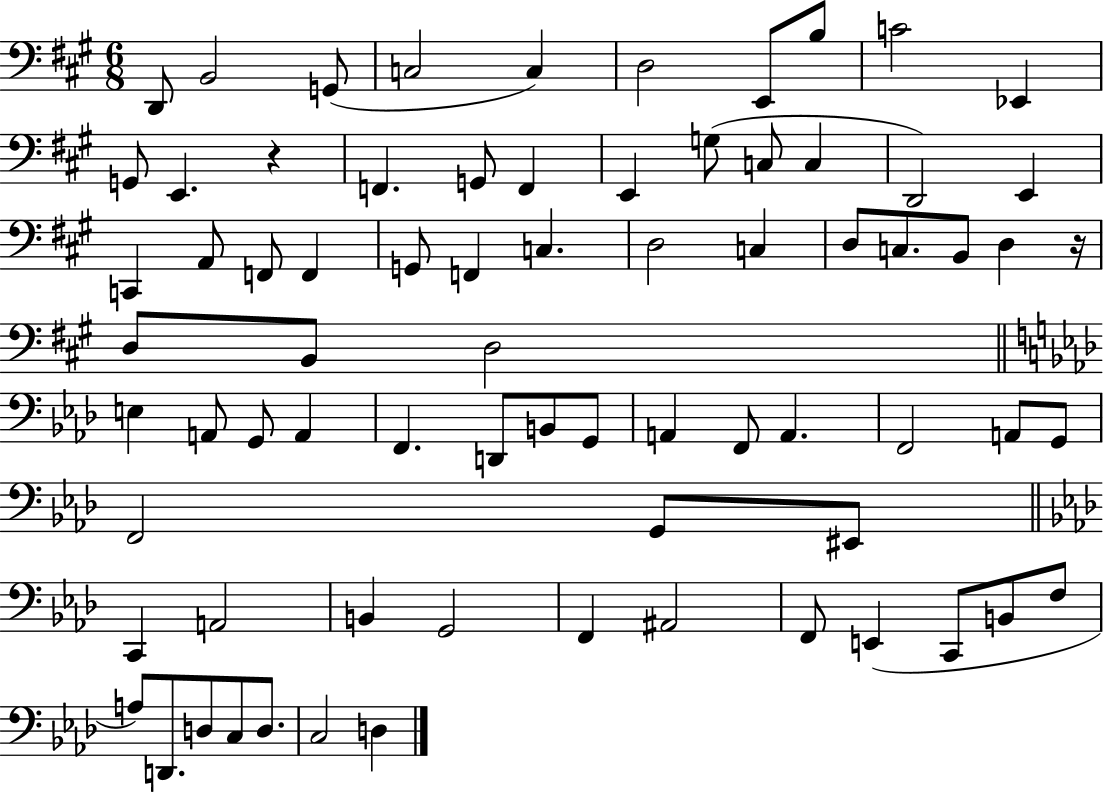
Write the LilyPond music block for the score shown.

{
  \clef bass
  \numericTimeSignature
  \time 6/8
  \key a \major
  d,8 b,2 g,8( | c2 c4) | d2 e,8 b8 | c'2 ees,4 | \break g,8 e,4. r4 | f,4. g,8 f,4 | e,4 g8( c8 c4 | d,2) e,4 | \break c,4 a,8 f,8 f,4 | g,8 f,4 c4. | d2 c4 | d8 c8. b,8 d4 r16 | \break d8 b,8 d2 | \bar "||" \break \key f \minor e4 a,8 g,8 a,4 | f,4. d,8 b,8 g,8 | a,4 f,8 a,4. | f,2 a,8 g,8 | \break f,2 g,8 eis,8 | \bar "||" \break \key aes \major c,4 a,2 | b,4 g,2 | f,4 ais,2 | f,8 e,4( c,8 b,8 f8 | \break a8) d,8. d8 c8 d8. | c2 d4 | \bar "|."
}